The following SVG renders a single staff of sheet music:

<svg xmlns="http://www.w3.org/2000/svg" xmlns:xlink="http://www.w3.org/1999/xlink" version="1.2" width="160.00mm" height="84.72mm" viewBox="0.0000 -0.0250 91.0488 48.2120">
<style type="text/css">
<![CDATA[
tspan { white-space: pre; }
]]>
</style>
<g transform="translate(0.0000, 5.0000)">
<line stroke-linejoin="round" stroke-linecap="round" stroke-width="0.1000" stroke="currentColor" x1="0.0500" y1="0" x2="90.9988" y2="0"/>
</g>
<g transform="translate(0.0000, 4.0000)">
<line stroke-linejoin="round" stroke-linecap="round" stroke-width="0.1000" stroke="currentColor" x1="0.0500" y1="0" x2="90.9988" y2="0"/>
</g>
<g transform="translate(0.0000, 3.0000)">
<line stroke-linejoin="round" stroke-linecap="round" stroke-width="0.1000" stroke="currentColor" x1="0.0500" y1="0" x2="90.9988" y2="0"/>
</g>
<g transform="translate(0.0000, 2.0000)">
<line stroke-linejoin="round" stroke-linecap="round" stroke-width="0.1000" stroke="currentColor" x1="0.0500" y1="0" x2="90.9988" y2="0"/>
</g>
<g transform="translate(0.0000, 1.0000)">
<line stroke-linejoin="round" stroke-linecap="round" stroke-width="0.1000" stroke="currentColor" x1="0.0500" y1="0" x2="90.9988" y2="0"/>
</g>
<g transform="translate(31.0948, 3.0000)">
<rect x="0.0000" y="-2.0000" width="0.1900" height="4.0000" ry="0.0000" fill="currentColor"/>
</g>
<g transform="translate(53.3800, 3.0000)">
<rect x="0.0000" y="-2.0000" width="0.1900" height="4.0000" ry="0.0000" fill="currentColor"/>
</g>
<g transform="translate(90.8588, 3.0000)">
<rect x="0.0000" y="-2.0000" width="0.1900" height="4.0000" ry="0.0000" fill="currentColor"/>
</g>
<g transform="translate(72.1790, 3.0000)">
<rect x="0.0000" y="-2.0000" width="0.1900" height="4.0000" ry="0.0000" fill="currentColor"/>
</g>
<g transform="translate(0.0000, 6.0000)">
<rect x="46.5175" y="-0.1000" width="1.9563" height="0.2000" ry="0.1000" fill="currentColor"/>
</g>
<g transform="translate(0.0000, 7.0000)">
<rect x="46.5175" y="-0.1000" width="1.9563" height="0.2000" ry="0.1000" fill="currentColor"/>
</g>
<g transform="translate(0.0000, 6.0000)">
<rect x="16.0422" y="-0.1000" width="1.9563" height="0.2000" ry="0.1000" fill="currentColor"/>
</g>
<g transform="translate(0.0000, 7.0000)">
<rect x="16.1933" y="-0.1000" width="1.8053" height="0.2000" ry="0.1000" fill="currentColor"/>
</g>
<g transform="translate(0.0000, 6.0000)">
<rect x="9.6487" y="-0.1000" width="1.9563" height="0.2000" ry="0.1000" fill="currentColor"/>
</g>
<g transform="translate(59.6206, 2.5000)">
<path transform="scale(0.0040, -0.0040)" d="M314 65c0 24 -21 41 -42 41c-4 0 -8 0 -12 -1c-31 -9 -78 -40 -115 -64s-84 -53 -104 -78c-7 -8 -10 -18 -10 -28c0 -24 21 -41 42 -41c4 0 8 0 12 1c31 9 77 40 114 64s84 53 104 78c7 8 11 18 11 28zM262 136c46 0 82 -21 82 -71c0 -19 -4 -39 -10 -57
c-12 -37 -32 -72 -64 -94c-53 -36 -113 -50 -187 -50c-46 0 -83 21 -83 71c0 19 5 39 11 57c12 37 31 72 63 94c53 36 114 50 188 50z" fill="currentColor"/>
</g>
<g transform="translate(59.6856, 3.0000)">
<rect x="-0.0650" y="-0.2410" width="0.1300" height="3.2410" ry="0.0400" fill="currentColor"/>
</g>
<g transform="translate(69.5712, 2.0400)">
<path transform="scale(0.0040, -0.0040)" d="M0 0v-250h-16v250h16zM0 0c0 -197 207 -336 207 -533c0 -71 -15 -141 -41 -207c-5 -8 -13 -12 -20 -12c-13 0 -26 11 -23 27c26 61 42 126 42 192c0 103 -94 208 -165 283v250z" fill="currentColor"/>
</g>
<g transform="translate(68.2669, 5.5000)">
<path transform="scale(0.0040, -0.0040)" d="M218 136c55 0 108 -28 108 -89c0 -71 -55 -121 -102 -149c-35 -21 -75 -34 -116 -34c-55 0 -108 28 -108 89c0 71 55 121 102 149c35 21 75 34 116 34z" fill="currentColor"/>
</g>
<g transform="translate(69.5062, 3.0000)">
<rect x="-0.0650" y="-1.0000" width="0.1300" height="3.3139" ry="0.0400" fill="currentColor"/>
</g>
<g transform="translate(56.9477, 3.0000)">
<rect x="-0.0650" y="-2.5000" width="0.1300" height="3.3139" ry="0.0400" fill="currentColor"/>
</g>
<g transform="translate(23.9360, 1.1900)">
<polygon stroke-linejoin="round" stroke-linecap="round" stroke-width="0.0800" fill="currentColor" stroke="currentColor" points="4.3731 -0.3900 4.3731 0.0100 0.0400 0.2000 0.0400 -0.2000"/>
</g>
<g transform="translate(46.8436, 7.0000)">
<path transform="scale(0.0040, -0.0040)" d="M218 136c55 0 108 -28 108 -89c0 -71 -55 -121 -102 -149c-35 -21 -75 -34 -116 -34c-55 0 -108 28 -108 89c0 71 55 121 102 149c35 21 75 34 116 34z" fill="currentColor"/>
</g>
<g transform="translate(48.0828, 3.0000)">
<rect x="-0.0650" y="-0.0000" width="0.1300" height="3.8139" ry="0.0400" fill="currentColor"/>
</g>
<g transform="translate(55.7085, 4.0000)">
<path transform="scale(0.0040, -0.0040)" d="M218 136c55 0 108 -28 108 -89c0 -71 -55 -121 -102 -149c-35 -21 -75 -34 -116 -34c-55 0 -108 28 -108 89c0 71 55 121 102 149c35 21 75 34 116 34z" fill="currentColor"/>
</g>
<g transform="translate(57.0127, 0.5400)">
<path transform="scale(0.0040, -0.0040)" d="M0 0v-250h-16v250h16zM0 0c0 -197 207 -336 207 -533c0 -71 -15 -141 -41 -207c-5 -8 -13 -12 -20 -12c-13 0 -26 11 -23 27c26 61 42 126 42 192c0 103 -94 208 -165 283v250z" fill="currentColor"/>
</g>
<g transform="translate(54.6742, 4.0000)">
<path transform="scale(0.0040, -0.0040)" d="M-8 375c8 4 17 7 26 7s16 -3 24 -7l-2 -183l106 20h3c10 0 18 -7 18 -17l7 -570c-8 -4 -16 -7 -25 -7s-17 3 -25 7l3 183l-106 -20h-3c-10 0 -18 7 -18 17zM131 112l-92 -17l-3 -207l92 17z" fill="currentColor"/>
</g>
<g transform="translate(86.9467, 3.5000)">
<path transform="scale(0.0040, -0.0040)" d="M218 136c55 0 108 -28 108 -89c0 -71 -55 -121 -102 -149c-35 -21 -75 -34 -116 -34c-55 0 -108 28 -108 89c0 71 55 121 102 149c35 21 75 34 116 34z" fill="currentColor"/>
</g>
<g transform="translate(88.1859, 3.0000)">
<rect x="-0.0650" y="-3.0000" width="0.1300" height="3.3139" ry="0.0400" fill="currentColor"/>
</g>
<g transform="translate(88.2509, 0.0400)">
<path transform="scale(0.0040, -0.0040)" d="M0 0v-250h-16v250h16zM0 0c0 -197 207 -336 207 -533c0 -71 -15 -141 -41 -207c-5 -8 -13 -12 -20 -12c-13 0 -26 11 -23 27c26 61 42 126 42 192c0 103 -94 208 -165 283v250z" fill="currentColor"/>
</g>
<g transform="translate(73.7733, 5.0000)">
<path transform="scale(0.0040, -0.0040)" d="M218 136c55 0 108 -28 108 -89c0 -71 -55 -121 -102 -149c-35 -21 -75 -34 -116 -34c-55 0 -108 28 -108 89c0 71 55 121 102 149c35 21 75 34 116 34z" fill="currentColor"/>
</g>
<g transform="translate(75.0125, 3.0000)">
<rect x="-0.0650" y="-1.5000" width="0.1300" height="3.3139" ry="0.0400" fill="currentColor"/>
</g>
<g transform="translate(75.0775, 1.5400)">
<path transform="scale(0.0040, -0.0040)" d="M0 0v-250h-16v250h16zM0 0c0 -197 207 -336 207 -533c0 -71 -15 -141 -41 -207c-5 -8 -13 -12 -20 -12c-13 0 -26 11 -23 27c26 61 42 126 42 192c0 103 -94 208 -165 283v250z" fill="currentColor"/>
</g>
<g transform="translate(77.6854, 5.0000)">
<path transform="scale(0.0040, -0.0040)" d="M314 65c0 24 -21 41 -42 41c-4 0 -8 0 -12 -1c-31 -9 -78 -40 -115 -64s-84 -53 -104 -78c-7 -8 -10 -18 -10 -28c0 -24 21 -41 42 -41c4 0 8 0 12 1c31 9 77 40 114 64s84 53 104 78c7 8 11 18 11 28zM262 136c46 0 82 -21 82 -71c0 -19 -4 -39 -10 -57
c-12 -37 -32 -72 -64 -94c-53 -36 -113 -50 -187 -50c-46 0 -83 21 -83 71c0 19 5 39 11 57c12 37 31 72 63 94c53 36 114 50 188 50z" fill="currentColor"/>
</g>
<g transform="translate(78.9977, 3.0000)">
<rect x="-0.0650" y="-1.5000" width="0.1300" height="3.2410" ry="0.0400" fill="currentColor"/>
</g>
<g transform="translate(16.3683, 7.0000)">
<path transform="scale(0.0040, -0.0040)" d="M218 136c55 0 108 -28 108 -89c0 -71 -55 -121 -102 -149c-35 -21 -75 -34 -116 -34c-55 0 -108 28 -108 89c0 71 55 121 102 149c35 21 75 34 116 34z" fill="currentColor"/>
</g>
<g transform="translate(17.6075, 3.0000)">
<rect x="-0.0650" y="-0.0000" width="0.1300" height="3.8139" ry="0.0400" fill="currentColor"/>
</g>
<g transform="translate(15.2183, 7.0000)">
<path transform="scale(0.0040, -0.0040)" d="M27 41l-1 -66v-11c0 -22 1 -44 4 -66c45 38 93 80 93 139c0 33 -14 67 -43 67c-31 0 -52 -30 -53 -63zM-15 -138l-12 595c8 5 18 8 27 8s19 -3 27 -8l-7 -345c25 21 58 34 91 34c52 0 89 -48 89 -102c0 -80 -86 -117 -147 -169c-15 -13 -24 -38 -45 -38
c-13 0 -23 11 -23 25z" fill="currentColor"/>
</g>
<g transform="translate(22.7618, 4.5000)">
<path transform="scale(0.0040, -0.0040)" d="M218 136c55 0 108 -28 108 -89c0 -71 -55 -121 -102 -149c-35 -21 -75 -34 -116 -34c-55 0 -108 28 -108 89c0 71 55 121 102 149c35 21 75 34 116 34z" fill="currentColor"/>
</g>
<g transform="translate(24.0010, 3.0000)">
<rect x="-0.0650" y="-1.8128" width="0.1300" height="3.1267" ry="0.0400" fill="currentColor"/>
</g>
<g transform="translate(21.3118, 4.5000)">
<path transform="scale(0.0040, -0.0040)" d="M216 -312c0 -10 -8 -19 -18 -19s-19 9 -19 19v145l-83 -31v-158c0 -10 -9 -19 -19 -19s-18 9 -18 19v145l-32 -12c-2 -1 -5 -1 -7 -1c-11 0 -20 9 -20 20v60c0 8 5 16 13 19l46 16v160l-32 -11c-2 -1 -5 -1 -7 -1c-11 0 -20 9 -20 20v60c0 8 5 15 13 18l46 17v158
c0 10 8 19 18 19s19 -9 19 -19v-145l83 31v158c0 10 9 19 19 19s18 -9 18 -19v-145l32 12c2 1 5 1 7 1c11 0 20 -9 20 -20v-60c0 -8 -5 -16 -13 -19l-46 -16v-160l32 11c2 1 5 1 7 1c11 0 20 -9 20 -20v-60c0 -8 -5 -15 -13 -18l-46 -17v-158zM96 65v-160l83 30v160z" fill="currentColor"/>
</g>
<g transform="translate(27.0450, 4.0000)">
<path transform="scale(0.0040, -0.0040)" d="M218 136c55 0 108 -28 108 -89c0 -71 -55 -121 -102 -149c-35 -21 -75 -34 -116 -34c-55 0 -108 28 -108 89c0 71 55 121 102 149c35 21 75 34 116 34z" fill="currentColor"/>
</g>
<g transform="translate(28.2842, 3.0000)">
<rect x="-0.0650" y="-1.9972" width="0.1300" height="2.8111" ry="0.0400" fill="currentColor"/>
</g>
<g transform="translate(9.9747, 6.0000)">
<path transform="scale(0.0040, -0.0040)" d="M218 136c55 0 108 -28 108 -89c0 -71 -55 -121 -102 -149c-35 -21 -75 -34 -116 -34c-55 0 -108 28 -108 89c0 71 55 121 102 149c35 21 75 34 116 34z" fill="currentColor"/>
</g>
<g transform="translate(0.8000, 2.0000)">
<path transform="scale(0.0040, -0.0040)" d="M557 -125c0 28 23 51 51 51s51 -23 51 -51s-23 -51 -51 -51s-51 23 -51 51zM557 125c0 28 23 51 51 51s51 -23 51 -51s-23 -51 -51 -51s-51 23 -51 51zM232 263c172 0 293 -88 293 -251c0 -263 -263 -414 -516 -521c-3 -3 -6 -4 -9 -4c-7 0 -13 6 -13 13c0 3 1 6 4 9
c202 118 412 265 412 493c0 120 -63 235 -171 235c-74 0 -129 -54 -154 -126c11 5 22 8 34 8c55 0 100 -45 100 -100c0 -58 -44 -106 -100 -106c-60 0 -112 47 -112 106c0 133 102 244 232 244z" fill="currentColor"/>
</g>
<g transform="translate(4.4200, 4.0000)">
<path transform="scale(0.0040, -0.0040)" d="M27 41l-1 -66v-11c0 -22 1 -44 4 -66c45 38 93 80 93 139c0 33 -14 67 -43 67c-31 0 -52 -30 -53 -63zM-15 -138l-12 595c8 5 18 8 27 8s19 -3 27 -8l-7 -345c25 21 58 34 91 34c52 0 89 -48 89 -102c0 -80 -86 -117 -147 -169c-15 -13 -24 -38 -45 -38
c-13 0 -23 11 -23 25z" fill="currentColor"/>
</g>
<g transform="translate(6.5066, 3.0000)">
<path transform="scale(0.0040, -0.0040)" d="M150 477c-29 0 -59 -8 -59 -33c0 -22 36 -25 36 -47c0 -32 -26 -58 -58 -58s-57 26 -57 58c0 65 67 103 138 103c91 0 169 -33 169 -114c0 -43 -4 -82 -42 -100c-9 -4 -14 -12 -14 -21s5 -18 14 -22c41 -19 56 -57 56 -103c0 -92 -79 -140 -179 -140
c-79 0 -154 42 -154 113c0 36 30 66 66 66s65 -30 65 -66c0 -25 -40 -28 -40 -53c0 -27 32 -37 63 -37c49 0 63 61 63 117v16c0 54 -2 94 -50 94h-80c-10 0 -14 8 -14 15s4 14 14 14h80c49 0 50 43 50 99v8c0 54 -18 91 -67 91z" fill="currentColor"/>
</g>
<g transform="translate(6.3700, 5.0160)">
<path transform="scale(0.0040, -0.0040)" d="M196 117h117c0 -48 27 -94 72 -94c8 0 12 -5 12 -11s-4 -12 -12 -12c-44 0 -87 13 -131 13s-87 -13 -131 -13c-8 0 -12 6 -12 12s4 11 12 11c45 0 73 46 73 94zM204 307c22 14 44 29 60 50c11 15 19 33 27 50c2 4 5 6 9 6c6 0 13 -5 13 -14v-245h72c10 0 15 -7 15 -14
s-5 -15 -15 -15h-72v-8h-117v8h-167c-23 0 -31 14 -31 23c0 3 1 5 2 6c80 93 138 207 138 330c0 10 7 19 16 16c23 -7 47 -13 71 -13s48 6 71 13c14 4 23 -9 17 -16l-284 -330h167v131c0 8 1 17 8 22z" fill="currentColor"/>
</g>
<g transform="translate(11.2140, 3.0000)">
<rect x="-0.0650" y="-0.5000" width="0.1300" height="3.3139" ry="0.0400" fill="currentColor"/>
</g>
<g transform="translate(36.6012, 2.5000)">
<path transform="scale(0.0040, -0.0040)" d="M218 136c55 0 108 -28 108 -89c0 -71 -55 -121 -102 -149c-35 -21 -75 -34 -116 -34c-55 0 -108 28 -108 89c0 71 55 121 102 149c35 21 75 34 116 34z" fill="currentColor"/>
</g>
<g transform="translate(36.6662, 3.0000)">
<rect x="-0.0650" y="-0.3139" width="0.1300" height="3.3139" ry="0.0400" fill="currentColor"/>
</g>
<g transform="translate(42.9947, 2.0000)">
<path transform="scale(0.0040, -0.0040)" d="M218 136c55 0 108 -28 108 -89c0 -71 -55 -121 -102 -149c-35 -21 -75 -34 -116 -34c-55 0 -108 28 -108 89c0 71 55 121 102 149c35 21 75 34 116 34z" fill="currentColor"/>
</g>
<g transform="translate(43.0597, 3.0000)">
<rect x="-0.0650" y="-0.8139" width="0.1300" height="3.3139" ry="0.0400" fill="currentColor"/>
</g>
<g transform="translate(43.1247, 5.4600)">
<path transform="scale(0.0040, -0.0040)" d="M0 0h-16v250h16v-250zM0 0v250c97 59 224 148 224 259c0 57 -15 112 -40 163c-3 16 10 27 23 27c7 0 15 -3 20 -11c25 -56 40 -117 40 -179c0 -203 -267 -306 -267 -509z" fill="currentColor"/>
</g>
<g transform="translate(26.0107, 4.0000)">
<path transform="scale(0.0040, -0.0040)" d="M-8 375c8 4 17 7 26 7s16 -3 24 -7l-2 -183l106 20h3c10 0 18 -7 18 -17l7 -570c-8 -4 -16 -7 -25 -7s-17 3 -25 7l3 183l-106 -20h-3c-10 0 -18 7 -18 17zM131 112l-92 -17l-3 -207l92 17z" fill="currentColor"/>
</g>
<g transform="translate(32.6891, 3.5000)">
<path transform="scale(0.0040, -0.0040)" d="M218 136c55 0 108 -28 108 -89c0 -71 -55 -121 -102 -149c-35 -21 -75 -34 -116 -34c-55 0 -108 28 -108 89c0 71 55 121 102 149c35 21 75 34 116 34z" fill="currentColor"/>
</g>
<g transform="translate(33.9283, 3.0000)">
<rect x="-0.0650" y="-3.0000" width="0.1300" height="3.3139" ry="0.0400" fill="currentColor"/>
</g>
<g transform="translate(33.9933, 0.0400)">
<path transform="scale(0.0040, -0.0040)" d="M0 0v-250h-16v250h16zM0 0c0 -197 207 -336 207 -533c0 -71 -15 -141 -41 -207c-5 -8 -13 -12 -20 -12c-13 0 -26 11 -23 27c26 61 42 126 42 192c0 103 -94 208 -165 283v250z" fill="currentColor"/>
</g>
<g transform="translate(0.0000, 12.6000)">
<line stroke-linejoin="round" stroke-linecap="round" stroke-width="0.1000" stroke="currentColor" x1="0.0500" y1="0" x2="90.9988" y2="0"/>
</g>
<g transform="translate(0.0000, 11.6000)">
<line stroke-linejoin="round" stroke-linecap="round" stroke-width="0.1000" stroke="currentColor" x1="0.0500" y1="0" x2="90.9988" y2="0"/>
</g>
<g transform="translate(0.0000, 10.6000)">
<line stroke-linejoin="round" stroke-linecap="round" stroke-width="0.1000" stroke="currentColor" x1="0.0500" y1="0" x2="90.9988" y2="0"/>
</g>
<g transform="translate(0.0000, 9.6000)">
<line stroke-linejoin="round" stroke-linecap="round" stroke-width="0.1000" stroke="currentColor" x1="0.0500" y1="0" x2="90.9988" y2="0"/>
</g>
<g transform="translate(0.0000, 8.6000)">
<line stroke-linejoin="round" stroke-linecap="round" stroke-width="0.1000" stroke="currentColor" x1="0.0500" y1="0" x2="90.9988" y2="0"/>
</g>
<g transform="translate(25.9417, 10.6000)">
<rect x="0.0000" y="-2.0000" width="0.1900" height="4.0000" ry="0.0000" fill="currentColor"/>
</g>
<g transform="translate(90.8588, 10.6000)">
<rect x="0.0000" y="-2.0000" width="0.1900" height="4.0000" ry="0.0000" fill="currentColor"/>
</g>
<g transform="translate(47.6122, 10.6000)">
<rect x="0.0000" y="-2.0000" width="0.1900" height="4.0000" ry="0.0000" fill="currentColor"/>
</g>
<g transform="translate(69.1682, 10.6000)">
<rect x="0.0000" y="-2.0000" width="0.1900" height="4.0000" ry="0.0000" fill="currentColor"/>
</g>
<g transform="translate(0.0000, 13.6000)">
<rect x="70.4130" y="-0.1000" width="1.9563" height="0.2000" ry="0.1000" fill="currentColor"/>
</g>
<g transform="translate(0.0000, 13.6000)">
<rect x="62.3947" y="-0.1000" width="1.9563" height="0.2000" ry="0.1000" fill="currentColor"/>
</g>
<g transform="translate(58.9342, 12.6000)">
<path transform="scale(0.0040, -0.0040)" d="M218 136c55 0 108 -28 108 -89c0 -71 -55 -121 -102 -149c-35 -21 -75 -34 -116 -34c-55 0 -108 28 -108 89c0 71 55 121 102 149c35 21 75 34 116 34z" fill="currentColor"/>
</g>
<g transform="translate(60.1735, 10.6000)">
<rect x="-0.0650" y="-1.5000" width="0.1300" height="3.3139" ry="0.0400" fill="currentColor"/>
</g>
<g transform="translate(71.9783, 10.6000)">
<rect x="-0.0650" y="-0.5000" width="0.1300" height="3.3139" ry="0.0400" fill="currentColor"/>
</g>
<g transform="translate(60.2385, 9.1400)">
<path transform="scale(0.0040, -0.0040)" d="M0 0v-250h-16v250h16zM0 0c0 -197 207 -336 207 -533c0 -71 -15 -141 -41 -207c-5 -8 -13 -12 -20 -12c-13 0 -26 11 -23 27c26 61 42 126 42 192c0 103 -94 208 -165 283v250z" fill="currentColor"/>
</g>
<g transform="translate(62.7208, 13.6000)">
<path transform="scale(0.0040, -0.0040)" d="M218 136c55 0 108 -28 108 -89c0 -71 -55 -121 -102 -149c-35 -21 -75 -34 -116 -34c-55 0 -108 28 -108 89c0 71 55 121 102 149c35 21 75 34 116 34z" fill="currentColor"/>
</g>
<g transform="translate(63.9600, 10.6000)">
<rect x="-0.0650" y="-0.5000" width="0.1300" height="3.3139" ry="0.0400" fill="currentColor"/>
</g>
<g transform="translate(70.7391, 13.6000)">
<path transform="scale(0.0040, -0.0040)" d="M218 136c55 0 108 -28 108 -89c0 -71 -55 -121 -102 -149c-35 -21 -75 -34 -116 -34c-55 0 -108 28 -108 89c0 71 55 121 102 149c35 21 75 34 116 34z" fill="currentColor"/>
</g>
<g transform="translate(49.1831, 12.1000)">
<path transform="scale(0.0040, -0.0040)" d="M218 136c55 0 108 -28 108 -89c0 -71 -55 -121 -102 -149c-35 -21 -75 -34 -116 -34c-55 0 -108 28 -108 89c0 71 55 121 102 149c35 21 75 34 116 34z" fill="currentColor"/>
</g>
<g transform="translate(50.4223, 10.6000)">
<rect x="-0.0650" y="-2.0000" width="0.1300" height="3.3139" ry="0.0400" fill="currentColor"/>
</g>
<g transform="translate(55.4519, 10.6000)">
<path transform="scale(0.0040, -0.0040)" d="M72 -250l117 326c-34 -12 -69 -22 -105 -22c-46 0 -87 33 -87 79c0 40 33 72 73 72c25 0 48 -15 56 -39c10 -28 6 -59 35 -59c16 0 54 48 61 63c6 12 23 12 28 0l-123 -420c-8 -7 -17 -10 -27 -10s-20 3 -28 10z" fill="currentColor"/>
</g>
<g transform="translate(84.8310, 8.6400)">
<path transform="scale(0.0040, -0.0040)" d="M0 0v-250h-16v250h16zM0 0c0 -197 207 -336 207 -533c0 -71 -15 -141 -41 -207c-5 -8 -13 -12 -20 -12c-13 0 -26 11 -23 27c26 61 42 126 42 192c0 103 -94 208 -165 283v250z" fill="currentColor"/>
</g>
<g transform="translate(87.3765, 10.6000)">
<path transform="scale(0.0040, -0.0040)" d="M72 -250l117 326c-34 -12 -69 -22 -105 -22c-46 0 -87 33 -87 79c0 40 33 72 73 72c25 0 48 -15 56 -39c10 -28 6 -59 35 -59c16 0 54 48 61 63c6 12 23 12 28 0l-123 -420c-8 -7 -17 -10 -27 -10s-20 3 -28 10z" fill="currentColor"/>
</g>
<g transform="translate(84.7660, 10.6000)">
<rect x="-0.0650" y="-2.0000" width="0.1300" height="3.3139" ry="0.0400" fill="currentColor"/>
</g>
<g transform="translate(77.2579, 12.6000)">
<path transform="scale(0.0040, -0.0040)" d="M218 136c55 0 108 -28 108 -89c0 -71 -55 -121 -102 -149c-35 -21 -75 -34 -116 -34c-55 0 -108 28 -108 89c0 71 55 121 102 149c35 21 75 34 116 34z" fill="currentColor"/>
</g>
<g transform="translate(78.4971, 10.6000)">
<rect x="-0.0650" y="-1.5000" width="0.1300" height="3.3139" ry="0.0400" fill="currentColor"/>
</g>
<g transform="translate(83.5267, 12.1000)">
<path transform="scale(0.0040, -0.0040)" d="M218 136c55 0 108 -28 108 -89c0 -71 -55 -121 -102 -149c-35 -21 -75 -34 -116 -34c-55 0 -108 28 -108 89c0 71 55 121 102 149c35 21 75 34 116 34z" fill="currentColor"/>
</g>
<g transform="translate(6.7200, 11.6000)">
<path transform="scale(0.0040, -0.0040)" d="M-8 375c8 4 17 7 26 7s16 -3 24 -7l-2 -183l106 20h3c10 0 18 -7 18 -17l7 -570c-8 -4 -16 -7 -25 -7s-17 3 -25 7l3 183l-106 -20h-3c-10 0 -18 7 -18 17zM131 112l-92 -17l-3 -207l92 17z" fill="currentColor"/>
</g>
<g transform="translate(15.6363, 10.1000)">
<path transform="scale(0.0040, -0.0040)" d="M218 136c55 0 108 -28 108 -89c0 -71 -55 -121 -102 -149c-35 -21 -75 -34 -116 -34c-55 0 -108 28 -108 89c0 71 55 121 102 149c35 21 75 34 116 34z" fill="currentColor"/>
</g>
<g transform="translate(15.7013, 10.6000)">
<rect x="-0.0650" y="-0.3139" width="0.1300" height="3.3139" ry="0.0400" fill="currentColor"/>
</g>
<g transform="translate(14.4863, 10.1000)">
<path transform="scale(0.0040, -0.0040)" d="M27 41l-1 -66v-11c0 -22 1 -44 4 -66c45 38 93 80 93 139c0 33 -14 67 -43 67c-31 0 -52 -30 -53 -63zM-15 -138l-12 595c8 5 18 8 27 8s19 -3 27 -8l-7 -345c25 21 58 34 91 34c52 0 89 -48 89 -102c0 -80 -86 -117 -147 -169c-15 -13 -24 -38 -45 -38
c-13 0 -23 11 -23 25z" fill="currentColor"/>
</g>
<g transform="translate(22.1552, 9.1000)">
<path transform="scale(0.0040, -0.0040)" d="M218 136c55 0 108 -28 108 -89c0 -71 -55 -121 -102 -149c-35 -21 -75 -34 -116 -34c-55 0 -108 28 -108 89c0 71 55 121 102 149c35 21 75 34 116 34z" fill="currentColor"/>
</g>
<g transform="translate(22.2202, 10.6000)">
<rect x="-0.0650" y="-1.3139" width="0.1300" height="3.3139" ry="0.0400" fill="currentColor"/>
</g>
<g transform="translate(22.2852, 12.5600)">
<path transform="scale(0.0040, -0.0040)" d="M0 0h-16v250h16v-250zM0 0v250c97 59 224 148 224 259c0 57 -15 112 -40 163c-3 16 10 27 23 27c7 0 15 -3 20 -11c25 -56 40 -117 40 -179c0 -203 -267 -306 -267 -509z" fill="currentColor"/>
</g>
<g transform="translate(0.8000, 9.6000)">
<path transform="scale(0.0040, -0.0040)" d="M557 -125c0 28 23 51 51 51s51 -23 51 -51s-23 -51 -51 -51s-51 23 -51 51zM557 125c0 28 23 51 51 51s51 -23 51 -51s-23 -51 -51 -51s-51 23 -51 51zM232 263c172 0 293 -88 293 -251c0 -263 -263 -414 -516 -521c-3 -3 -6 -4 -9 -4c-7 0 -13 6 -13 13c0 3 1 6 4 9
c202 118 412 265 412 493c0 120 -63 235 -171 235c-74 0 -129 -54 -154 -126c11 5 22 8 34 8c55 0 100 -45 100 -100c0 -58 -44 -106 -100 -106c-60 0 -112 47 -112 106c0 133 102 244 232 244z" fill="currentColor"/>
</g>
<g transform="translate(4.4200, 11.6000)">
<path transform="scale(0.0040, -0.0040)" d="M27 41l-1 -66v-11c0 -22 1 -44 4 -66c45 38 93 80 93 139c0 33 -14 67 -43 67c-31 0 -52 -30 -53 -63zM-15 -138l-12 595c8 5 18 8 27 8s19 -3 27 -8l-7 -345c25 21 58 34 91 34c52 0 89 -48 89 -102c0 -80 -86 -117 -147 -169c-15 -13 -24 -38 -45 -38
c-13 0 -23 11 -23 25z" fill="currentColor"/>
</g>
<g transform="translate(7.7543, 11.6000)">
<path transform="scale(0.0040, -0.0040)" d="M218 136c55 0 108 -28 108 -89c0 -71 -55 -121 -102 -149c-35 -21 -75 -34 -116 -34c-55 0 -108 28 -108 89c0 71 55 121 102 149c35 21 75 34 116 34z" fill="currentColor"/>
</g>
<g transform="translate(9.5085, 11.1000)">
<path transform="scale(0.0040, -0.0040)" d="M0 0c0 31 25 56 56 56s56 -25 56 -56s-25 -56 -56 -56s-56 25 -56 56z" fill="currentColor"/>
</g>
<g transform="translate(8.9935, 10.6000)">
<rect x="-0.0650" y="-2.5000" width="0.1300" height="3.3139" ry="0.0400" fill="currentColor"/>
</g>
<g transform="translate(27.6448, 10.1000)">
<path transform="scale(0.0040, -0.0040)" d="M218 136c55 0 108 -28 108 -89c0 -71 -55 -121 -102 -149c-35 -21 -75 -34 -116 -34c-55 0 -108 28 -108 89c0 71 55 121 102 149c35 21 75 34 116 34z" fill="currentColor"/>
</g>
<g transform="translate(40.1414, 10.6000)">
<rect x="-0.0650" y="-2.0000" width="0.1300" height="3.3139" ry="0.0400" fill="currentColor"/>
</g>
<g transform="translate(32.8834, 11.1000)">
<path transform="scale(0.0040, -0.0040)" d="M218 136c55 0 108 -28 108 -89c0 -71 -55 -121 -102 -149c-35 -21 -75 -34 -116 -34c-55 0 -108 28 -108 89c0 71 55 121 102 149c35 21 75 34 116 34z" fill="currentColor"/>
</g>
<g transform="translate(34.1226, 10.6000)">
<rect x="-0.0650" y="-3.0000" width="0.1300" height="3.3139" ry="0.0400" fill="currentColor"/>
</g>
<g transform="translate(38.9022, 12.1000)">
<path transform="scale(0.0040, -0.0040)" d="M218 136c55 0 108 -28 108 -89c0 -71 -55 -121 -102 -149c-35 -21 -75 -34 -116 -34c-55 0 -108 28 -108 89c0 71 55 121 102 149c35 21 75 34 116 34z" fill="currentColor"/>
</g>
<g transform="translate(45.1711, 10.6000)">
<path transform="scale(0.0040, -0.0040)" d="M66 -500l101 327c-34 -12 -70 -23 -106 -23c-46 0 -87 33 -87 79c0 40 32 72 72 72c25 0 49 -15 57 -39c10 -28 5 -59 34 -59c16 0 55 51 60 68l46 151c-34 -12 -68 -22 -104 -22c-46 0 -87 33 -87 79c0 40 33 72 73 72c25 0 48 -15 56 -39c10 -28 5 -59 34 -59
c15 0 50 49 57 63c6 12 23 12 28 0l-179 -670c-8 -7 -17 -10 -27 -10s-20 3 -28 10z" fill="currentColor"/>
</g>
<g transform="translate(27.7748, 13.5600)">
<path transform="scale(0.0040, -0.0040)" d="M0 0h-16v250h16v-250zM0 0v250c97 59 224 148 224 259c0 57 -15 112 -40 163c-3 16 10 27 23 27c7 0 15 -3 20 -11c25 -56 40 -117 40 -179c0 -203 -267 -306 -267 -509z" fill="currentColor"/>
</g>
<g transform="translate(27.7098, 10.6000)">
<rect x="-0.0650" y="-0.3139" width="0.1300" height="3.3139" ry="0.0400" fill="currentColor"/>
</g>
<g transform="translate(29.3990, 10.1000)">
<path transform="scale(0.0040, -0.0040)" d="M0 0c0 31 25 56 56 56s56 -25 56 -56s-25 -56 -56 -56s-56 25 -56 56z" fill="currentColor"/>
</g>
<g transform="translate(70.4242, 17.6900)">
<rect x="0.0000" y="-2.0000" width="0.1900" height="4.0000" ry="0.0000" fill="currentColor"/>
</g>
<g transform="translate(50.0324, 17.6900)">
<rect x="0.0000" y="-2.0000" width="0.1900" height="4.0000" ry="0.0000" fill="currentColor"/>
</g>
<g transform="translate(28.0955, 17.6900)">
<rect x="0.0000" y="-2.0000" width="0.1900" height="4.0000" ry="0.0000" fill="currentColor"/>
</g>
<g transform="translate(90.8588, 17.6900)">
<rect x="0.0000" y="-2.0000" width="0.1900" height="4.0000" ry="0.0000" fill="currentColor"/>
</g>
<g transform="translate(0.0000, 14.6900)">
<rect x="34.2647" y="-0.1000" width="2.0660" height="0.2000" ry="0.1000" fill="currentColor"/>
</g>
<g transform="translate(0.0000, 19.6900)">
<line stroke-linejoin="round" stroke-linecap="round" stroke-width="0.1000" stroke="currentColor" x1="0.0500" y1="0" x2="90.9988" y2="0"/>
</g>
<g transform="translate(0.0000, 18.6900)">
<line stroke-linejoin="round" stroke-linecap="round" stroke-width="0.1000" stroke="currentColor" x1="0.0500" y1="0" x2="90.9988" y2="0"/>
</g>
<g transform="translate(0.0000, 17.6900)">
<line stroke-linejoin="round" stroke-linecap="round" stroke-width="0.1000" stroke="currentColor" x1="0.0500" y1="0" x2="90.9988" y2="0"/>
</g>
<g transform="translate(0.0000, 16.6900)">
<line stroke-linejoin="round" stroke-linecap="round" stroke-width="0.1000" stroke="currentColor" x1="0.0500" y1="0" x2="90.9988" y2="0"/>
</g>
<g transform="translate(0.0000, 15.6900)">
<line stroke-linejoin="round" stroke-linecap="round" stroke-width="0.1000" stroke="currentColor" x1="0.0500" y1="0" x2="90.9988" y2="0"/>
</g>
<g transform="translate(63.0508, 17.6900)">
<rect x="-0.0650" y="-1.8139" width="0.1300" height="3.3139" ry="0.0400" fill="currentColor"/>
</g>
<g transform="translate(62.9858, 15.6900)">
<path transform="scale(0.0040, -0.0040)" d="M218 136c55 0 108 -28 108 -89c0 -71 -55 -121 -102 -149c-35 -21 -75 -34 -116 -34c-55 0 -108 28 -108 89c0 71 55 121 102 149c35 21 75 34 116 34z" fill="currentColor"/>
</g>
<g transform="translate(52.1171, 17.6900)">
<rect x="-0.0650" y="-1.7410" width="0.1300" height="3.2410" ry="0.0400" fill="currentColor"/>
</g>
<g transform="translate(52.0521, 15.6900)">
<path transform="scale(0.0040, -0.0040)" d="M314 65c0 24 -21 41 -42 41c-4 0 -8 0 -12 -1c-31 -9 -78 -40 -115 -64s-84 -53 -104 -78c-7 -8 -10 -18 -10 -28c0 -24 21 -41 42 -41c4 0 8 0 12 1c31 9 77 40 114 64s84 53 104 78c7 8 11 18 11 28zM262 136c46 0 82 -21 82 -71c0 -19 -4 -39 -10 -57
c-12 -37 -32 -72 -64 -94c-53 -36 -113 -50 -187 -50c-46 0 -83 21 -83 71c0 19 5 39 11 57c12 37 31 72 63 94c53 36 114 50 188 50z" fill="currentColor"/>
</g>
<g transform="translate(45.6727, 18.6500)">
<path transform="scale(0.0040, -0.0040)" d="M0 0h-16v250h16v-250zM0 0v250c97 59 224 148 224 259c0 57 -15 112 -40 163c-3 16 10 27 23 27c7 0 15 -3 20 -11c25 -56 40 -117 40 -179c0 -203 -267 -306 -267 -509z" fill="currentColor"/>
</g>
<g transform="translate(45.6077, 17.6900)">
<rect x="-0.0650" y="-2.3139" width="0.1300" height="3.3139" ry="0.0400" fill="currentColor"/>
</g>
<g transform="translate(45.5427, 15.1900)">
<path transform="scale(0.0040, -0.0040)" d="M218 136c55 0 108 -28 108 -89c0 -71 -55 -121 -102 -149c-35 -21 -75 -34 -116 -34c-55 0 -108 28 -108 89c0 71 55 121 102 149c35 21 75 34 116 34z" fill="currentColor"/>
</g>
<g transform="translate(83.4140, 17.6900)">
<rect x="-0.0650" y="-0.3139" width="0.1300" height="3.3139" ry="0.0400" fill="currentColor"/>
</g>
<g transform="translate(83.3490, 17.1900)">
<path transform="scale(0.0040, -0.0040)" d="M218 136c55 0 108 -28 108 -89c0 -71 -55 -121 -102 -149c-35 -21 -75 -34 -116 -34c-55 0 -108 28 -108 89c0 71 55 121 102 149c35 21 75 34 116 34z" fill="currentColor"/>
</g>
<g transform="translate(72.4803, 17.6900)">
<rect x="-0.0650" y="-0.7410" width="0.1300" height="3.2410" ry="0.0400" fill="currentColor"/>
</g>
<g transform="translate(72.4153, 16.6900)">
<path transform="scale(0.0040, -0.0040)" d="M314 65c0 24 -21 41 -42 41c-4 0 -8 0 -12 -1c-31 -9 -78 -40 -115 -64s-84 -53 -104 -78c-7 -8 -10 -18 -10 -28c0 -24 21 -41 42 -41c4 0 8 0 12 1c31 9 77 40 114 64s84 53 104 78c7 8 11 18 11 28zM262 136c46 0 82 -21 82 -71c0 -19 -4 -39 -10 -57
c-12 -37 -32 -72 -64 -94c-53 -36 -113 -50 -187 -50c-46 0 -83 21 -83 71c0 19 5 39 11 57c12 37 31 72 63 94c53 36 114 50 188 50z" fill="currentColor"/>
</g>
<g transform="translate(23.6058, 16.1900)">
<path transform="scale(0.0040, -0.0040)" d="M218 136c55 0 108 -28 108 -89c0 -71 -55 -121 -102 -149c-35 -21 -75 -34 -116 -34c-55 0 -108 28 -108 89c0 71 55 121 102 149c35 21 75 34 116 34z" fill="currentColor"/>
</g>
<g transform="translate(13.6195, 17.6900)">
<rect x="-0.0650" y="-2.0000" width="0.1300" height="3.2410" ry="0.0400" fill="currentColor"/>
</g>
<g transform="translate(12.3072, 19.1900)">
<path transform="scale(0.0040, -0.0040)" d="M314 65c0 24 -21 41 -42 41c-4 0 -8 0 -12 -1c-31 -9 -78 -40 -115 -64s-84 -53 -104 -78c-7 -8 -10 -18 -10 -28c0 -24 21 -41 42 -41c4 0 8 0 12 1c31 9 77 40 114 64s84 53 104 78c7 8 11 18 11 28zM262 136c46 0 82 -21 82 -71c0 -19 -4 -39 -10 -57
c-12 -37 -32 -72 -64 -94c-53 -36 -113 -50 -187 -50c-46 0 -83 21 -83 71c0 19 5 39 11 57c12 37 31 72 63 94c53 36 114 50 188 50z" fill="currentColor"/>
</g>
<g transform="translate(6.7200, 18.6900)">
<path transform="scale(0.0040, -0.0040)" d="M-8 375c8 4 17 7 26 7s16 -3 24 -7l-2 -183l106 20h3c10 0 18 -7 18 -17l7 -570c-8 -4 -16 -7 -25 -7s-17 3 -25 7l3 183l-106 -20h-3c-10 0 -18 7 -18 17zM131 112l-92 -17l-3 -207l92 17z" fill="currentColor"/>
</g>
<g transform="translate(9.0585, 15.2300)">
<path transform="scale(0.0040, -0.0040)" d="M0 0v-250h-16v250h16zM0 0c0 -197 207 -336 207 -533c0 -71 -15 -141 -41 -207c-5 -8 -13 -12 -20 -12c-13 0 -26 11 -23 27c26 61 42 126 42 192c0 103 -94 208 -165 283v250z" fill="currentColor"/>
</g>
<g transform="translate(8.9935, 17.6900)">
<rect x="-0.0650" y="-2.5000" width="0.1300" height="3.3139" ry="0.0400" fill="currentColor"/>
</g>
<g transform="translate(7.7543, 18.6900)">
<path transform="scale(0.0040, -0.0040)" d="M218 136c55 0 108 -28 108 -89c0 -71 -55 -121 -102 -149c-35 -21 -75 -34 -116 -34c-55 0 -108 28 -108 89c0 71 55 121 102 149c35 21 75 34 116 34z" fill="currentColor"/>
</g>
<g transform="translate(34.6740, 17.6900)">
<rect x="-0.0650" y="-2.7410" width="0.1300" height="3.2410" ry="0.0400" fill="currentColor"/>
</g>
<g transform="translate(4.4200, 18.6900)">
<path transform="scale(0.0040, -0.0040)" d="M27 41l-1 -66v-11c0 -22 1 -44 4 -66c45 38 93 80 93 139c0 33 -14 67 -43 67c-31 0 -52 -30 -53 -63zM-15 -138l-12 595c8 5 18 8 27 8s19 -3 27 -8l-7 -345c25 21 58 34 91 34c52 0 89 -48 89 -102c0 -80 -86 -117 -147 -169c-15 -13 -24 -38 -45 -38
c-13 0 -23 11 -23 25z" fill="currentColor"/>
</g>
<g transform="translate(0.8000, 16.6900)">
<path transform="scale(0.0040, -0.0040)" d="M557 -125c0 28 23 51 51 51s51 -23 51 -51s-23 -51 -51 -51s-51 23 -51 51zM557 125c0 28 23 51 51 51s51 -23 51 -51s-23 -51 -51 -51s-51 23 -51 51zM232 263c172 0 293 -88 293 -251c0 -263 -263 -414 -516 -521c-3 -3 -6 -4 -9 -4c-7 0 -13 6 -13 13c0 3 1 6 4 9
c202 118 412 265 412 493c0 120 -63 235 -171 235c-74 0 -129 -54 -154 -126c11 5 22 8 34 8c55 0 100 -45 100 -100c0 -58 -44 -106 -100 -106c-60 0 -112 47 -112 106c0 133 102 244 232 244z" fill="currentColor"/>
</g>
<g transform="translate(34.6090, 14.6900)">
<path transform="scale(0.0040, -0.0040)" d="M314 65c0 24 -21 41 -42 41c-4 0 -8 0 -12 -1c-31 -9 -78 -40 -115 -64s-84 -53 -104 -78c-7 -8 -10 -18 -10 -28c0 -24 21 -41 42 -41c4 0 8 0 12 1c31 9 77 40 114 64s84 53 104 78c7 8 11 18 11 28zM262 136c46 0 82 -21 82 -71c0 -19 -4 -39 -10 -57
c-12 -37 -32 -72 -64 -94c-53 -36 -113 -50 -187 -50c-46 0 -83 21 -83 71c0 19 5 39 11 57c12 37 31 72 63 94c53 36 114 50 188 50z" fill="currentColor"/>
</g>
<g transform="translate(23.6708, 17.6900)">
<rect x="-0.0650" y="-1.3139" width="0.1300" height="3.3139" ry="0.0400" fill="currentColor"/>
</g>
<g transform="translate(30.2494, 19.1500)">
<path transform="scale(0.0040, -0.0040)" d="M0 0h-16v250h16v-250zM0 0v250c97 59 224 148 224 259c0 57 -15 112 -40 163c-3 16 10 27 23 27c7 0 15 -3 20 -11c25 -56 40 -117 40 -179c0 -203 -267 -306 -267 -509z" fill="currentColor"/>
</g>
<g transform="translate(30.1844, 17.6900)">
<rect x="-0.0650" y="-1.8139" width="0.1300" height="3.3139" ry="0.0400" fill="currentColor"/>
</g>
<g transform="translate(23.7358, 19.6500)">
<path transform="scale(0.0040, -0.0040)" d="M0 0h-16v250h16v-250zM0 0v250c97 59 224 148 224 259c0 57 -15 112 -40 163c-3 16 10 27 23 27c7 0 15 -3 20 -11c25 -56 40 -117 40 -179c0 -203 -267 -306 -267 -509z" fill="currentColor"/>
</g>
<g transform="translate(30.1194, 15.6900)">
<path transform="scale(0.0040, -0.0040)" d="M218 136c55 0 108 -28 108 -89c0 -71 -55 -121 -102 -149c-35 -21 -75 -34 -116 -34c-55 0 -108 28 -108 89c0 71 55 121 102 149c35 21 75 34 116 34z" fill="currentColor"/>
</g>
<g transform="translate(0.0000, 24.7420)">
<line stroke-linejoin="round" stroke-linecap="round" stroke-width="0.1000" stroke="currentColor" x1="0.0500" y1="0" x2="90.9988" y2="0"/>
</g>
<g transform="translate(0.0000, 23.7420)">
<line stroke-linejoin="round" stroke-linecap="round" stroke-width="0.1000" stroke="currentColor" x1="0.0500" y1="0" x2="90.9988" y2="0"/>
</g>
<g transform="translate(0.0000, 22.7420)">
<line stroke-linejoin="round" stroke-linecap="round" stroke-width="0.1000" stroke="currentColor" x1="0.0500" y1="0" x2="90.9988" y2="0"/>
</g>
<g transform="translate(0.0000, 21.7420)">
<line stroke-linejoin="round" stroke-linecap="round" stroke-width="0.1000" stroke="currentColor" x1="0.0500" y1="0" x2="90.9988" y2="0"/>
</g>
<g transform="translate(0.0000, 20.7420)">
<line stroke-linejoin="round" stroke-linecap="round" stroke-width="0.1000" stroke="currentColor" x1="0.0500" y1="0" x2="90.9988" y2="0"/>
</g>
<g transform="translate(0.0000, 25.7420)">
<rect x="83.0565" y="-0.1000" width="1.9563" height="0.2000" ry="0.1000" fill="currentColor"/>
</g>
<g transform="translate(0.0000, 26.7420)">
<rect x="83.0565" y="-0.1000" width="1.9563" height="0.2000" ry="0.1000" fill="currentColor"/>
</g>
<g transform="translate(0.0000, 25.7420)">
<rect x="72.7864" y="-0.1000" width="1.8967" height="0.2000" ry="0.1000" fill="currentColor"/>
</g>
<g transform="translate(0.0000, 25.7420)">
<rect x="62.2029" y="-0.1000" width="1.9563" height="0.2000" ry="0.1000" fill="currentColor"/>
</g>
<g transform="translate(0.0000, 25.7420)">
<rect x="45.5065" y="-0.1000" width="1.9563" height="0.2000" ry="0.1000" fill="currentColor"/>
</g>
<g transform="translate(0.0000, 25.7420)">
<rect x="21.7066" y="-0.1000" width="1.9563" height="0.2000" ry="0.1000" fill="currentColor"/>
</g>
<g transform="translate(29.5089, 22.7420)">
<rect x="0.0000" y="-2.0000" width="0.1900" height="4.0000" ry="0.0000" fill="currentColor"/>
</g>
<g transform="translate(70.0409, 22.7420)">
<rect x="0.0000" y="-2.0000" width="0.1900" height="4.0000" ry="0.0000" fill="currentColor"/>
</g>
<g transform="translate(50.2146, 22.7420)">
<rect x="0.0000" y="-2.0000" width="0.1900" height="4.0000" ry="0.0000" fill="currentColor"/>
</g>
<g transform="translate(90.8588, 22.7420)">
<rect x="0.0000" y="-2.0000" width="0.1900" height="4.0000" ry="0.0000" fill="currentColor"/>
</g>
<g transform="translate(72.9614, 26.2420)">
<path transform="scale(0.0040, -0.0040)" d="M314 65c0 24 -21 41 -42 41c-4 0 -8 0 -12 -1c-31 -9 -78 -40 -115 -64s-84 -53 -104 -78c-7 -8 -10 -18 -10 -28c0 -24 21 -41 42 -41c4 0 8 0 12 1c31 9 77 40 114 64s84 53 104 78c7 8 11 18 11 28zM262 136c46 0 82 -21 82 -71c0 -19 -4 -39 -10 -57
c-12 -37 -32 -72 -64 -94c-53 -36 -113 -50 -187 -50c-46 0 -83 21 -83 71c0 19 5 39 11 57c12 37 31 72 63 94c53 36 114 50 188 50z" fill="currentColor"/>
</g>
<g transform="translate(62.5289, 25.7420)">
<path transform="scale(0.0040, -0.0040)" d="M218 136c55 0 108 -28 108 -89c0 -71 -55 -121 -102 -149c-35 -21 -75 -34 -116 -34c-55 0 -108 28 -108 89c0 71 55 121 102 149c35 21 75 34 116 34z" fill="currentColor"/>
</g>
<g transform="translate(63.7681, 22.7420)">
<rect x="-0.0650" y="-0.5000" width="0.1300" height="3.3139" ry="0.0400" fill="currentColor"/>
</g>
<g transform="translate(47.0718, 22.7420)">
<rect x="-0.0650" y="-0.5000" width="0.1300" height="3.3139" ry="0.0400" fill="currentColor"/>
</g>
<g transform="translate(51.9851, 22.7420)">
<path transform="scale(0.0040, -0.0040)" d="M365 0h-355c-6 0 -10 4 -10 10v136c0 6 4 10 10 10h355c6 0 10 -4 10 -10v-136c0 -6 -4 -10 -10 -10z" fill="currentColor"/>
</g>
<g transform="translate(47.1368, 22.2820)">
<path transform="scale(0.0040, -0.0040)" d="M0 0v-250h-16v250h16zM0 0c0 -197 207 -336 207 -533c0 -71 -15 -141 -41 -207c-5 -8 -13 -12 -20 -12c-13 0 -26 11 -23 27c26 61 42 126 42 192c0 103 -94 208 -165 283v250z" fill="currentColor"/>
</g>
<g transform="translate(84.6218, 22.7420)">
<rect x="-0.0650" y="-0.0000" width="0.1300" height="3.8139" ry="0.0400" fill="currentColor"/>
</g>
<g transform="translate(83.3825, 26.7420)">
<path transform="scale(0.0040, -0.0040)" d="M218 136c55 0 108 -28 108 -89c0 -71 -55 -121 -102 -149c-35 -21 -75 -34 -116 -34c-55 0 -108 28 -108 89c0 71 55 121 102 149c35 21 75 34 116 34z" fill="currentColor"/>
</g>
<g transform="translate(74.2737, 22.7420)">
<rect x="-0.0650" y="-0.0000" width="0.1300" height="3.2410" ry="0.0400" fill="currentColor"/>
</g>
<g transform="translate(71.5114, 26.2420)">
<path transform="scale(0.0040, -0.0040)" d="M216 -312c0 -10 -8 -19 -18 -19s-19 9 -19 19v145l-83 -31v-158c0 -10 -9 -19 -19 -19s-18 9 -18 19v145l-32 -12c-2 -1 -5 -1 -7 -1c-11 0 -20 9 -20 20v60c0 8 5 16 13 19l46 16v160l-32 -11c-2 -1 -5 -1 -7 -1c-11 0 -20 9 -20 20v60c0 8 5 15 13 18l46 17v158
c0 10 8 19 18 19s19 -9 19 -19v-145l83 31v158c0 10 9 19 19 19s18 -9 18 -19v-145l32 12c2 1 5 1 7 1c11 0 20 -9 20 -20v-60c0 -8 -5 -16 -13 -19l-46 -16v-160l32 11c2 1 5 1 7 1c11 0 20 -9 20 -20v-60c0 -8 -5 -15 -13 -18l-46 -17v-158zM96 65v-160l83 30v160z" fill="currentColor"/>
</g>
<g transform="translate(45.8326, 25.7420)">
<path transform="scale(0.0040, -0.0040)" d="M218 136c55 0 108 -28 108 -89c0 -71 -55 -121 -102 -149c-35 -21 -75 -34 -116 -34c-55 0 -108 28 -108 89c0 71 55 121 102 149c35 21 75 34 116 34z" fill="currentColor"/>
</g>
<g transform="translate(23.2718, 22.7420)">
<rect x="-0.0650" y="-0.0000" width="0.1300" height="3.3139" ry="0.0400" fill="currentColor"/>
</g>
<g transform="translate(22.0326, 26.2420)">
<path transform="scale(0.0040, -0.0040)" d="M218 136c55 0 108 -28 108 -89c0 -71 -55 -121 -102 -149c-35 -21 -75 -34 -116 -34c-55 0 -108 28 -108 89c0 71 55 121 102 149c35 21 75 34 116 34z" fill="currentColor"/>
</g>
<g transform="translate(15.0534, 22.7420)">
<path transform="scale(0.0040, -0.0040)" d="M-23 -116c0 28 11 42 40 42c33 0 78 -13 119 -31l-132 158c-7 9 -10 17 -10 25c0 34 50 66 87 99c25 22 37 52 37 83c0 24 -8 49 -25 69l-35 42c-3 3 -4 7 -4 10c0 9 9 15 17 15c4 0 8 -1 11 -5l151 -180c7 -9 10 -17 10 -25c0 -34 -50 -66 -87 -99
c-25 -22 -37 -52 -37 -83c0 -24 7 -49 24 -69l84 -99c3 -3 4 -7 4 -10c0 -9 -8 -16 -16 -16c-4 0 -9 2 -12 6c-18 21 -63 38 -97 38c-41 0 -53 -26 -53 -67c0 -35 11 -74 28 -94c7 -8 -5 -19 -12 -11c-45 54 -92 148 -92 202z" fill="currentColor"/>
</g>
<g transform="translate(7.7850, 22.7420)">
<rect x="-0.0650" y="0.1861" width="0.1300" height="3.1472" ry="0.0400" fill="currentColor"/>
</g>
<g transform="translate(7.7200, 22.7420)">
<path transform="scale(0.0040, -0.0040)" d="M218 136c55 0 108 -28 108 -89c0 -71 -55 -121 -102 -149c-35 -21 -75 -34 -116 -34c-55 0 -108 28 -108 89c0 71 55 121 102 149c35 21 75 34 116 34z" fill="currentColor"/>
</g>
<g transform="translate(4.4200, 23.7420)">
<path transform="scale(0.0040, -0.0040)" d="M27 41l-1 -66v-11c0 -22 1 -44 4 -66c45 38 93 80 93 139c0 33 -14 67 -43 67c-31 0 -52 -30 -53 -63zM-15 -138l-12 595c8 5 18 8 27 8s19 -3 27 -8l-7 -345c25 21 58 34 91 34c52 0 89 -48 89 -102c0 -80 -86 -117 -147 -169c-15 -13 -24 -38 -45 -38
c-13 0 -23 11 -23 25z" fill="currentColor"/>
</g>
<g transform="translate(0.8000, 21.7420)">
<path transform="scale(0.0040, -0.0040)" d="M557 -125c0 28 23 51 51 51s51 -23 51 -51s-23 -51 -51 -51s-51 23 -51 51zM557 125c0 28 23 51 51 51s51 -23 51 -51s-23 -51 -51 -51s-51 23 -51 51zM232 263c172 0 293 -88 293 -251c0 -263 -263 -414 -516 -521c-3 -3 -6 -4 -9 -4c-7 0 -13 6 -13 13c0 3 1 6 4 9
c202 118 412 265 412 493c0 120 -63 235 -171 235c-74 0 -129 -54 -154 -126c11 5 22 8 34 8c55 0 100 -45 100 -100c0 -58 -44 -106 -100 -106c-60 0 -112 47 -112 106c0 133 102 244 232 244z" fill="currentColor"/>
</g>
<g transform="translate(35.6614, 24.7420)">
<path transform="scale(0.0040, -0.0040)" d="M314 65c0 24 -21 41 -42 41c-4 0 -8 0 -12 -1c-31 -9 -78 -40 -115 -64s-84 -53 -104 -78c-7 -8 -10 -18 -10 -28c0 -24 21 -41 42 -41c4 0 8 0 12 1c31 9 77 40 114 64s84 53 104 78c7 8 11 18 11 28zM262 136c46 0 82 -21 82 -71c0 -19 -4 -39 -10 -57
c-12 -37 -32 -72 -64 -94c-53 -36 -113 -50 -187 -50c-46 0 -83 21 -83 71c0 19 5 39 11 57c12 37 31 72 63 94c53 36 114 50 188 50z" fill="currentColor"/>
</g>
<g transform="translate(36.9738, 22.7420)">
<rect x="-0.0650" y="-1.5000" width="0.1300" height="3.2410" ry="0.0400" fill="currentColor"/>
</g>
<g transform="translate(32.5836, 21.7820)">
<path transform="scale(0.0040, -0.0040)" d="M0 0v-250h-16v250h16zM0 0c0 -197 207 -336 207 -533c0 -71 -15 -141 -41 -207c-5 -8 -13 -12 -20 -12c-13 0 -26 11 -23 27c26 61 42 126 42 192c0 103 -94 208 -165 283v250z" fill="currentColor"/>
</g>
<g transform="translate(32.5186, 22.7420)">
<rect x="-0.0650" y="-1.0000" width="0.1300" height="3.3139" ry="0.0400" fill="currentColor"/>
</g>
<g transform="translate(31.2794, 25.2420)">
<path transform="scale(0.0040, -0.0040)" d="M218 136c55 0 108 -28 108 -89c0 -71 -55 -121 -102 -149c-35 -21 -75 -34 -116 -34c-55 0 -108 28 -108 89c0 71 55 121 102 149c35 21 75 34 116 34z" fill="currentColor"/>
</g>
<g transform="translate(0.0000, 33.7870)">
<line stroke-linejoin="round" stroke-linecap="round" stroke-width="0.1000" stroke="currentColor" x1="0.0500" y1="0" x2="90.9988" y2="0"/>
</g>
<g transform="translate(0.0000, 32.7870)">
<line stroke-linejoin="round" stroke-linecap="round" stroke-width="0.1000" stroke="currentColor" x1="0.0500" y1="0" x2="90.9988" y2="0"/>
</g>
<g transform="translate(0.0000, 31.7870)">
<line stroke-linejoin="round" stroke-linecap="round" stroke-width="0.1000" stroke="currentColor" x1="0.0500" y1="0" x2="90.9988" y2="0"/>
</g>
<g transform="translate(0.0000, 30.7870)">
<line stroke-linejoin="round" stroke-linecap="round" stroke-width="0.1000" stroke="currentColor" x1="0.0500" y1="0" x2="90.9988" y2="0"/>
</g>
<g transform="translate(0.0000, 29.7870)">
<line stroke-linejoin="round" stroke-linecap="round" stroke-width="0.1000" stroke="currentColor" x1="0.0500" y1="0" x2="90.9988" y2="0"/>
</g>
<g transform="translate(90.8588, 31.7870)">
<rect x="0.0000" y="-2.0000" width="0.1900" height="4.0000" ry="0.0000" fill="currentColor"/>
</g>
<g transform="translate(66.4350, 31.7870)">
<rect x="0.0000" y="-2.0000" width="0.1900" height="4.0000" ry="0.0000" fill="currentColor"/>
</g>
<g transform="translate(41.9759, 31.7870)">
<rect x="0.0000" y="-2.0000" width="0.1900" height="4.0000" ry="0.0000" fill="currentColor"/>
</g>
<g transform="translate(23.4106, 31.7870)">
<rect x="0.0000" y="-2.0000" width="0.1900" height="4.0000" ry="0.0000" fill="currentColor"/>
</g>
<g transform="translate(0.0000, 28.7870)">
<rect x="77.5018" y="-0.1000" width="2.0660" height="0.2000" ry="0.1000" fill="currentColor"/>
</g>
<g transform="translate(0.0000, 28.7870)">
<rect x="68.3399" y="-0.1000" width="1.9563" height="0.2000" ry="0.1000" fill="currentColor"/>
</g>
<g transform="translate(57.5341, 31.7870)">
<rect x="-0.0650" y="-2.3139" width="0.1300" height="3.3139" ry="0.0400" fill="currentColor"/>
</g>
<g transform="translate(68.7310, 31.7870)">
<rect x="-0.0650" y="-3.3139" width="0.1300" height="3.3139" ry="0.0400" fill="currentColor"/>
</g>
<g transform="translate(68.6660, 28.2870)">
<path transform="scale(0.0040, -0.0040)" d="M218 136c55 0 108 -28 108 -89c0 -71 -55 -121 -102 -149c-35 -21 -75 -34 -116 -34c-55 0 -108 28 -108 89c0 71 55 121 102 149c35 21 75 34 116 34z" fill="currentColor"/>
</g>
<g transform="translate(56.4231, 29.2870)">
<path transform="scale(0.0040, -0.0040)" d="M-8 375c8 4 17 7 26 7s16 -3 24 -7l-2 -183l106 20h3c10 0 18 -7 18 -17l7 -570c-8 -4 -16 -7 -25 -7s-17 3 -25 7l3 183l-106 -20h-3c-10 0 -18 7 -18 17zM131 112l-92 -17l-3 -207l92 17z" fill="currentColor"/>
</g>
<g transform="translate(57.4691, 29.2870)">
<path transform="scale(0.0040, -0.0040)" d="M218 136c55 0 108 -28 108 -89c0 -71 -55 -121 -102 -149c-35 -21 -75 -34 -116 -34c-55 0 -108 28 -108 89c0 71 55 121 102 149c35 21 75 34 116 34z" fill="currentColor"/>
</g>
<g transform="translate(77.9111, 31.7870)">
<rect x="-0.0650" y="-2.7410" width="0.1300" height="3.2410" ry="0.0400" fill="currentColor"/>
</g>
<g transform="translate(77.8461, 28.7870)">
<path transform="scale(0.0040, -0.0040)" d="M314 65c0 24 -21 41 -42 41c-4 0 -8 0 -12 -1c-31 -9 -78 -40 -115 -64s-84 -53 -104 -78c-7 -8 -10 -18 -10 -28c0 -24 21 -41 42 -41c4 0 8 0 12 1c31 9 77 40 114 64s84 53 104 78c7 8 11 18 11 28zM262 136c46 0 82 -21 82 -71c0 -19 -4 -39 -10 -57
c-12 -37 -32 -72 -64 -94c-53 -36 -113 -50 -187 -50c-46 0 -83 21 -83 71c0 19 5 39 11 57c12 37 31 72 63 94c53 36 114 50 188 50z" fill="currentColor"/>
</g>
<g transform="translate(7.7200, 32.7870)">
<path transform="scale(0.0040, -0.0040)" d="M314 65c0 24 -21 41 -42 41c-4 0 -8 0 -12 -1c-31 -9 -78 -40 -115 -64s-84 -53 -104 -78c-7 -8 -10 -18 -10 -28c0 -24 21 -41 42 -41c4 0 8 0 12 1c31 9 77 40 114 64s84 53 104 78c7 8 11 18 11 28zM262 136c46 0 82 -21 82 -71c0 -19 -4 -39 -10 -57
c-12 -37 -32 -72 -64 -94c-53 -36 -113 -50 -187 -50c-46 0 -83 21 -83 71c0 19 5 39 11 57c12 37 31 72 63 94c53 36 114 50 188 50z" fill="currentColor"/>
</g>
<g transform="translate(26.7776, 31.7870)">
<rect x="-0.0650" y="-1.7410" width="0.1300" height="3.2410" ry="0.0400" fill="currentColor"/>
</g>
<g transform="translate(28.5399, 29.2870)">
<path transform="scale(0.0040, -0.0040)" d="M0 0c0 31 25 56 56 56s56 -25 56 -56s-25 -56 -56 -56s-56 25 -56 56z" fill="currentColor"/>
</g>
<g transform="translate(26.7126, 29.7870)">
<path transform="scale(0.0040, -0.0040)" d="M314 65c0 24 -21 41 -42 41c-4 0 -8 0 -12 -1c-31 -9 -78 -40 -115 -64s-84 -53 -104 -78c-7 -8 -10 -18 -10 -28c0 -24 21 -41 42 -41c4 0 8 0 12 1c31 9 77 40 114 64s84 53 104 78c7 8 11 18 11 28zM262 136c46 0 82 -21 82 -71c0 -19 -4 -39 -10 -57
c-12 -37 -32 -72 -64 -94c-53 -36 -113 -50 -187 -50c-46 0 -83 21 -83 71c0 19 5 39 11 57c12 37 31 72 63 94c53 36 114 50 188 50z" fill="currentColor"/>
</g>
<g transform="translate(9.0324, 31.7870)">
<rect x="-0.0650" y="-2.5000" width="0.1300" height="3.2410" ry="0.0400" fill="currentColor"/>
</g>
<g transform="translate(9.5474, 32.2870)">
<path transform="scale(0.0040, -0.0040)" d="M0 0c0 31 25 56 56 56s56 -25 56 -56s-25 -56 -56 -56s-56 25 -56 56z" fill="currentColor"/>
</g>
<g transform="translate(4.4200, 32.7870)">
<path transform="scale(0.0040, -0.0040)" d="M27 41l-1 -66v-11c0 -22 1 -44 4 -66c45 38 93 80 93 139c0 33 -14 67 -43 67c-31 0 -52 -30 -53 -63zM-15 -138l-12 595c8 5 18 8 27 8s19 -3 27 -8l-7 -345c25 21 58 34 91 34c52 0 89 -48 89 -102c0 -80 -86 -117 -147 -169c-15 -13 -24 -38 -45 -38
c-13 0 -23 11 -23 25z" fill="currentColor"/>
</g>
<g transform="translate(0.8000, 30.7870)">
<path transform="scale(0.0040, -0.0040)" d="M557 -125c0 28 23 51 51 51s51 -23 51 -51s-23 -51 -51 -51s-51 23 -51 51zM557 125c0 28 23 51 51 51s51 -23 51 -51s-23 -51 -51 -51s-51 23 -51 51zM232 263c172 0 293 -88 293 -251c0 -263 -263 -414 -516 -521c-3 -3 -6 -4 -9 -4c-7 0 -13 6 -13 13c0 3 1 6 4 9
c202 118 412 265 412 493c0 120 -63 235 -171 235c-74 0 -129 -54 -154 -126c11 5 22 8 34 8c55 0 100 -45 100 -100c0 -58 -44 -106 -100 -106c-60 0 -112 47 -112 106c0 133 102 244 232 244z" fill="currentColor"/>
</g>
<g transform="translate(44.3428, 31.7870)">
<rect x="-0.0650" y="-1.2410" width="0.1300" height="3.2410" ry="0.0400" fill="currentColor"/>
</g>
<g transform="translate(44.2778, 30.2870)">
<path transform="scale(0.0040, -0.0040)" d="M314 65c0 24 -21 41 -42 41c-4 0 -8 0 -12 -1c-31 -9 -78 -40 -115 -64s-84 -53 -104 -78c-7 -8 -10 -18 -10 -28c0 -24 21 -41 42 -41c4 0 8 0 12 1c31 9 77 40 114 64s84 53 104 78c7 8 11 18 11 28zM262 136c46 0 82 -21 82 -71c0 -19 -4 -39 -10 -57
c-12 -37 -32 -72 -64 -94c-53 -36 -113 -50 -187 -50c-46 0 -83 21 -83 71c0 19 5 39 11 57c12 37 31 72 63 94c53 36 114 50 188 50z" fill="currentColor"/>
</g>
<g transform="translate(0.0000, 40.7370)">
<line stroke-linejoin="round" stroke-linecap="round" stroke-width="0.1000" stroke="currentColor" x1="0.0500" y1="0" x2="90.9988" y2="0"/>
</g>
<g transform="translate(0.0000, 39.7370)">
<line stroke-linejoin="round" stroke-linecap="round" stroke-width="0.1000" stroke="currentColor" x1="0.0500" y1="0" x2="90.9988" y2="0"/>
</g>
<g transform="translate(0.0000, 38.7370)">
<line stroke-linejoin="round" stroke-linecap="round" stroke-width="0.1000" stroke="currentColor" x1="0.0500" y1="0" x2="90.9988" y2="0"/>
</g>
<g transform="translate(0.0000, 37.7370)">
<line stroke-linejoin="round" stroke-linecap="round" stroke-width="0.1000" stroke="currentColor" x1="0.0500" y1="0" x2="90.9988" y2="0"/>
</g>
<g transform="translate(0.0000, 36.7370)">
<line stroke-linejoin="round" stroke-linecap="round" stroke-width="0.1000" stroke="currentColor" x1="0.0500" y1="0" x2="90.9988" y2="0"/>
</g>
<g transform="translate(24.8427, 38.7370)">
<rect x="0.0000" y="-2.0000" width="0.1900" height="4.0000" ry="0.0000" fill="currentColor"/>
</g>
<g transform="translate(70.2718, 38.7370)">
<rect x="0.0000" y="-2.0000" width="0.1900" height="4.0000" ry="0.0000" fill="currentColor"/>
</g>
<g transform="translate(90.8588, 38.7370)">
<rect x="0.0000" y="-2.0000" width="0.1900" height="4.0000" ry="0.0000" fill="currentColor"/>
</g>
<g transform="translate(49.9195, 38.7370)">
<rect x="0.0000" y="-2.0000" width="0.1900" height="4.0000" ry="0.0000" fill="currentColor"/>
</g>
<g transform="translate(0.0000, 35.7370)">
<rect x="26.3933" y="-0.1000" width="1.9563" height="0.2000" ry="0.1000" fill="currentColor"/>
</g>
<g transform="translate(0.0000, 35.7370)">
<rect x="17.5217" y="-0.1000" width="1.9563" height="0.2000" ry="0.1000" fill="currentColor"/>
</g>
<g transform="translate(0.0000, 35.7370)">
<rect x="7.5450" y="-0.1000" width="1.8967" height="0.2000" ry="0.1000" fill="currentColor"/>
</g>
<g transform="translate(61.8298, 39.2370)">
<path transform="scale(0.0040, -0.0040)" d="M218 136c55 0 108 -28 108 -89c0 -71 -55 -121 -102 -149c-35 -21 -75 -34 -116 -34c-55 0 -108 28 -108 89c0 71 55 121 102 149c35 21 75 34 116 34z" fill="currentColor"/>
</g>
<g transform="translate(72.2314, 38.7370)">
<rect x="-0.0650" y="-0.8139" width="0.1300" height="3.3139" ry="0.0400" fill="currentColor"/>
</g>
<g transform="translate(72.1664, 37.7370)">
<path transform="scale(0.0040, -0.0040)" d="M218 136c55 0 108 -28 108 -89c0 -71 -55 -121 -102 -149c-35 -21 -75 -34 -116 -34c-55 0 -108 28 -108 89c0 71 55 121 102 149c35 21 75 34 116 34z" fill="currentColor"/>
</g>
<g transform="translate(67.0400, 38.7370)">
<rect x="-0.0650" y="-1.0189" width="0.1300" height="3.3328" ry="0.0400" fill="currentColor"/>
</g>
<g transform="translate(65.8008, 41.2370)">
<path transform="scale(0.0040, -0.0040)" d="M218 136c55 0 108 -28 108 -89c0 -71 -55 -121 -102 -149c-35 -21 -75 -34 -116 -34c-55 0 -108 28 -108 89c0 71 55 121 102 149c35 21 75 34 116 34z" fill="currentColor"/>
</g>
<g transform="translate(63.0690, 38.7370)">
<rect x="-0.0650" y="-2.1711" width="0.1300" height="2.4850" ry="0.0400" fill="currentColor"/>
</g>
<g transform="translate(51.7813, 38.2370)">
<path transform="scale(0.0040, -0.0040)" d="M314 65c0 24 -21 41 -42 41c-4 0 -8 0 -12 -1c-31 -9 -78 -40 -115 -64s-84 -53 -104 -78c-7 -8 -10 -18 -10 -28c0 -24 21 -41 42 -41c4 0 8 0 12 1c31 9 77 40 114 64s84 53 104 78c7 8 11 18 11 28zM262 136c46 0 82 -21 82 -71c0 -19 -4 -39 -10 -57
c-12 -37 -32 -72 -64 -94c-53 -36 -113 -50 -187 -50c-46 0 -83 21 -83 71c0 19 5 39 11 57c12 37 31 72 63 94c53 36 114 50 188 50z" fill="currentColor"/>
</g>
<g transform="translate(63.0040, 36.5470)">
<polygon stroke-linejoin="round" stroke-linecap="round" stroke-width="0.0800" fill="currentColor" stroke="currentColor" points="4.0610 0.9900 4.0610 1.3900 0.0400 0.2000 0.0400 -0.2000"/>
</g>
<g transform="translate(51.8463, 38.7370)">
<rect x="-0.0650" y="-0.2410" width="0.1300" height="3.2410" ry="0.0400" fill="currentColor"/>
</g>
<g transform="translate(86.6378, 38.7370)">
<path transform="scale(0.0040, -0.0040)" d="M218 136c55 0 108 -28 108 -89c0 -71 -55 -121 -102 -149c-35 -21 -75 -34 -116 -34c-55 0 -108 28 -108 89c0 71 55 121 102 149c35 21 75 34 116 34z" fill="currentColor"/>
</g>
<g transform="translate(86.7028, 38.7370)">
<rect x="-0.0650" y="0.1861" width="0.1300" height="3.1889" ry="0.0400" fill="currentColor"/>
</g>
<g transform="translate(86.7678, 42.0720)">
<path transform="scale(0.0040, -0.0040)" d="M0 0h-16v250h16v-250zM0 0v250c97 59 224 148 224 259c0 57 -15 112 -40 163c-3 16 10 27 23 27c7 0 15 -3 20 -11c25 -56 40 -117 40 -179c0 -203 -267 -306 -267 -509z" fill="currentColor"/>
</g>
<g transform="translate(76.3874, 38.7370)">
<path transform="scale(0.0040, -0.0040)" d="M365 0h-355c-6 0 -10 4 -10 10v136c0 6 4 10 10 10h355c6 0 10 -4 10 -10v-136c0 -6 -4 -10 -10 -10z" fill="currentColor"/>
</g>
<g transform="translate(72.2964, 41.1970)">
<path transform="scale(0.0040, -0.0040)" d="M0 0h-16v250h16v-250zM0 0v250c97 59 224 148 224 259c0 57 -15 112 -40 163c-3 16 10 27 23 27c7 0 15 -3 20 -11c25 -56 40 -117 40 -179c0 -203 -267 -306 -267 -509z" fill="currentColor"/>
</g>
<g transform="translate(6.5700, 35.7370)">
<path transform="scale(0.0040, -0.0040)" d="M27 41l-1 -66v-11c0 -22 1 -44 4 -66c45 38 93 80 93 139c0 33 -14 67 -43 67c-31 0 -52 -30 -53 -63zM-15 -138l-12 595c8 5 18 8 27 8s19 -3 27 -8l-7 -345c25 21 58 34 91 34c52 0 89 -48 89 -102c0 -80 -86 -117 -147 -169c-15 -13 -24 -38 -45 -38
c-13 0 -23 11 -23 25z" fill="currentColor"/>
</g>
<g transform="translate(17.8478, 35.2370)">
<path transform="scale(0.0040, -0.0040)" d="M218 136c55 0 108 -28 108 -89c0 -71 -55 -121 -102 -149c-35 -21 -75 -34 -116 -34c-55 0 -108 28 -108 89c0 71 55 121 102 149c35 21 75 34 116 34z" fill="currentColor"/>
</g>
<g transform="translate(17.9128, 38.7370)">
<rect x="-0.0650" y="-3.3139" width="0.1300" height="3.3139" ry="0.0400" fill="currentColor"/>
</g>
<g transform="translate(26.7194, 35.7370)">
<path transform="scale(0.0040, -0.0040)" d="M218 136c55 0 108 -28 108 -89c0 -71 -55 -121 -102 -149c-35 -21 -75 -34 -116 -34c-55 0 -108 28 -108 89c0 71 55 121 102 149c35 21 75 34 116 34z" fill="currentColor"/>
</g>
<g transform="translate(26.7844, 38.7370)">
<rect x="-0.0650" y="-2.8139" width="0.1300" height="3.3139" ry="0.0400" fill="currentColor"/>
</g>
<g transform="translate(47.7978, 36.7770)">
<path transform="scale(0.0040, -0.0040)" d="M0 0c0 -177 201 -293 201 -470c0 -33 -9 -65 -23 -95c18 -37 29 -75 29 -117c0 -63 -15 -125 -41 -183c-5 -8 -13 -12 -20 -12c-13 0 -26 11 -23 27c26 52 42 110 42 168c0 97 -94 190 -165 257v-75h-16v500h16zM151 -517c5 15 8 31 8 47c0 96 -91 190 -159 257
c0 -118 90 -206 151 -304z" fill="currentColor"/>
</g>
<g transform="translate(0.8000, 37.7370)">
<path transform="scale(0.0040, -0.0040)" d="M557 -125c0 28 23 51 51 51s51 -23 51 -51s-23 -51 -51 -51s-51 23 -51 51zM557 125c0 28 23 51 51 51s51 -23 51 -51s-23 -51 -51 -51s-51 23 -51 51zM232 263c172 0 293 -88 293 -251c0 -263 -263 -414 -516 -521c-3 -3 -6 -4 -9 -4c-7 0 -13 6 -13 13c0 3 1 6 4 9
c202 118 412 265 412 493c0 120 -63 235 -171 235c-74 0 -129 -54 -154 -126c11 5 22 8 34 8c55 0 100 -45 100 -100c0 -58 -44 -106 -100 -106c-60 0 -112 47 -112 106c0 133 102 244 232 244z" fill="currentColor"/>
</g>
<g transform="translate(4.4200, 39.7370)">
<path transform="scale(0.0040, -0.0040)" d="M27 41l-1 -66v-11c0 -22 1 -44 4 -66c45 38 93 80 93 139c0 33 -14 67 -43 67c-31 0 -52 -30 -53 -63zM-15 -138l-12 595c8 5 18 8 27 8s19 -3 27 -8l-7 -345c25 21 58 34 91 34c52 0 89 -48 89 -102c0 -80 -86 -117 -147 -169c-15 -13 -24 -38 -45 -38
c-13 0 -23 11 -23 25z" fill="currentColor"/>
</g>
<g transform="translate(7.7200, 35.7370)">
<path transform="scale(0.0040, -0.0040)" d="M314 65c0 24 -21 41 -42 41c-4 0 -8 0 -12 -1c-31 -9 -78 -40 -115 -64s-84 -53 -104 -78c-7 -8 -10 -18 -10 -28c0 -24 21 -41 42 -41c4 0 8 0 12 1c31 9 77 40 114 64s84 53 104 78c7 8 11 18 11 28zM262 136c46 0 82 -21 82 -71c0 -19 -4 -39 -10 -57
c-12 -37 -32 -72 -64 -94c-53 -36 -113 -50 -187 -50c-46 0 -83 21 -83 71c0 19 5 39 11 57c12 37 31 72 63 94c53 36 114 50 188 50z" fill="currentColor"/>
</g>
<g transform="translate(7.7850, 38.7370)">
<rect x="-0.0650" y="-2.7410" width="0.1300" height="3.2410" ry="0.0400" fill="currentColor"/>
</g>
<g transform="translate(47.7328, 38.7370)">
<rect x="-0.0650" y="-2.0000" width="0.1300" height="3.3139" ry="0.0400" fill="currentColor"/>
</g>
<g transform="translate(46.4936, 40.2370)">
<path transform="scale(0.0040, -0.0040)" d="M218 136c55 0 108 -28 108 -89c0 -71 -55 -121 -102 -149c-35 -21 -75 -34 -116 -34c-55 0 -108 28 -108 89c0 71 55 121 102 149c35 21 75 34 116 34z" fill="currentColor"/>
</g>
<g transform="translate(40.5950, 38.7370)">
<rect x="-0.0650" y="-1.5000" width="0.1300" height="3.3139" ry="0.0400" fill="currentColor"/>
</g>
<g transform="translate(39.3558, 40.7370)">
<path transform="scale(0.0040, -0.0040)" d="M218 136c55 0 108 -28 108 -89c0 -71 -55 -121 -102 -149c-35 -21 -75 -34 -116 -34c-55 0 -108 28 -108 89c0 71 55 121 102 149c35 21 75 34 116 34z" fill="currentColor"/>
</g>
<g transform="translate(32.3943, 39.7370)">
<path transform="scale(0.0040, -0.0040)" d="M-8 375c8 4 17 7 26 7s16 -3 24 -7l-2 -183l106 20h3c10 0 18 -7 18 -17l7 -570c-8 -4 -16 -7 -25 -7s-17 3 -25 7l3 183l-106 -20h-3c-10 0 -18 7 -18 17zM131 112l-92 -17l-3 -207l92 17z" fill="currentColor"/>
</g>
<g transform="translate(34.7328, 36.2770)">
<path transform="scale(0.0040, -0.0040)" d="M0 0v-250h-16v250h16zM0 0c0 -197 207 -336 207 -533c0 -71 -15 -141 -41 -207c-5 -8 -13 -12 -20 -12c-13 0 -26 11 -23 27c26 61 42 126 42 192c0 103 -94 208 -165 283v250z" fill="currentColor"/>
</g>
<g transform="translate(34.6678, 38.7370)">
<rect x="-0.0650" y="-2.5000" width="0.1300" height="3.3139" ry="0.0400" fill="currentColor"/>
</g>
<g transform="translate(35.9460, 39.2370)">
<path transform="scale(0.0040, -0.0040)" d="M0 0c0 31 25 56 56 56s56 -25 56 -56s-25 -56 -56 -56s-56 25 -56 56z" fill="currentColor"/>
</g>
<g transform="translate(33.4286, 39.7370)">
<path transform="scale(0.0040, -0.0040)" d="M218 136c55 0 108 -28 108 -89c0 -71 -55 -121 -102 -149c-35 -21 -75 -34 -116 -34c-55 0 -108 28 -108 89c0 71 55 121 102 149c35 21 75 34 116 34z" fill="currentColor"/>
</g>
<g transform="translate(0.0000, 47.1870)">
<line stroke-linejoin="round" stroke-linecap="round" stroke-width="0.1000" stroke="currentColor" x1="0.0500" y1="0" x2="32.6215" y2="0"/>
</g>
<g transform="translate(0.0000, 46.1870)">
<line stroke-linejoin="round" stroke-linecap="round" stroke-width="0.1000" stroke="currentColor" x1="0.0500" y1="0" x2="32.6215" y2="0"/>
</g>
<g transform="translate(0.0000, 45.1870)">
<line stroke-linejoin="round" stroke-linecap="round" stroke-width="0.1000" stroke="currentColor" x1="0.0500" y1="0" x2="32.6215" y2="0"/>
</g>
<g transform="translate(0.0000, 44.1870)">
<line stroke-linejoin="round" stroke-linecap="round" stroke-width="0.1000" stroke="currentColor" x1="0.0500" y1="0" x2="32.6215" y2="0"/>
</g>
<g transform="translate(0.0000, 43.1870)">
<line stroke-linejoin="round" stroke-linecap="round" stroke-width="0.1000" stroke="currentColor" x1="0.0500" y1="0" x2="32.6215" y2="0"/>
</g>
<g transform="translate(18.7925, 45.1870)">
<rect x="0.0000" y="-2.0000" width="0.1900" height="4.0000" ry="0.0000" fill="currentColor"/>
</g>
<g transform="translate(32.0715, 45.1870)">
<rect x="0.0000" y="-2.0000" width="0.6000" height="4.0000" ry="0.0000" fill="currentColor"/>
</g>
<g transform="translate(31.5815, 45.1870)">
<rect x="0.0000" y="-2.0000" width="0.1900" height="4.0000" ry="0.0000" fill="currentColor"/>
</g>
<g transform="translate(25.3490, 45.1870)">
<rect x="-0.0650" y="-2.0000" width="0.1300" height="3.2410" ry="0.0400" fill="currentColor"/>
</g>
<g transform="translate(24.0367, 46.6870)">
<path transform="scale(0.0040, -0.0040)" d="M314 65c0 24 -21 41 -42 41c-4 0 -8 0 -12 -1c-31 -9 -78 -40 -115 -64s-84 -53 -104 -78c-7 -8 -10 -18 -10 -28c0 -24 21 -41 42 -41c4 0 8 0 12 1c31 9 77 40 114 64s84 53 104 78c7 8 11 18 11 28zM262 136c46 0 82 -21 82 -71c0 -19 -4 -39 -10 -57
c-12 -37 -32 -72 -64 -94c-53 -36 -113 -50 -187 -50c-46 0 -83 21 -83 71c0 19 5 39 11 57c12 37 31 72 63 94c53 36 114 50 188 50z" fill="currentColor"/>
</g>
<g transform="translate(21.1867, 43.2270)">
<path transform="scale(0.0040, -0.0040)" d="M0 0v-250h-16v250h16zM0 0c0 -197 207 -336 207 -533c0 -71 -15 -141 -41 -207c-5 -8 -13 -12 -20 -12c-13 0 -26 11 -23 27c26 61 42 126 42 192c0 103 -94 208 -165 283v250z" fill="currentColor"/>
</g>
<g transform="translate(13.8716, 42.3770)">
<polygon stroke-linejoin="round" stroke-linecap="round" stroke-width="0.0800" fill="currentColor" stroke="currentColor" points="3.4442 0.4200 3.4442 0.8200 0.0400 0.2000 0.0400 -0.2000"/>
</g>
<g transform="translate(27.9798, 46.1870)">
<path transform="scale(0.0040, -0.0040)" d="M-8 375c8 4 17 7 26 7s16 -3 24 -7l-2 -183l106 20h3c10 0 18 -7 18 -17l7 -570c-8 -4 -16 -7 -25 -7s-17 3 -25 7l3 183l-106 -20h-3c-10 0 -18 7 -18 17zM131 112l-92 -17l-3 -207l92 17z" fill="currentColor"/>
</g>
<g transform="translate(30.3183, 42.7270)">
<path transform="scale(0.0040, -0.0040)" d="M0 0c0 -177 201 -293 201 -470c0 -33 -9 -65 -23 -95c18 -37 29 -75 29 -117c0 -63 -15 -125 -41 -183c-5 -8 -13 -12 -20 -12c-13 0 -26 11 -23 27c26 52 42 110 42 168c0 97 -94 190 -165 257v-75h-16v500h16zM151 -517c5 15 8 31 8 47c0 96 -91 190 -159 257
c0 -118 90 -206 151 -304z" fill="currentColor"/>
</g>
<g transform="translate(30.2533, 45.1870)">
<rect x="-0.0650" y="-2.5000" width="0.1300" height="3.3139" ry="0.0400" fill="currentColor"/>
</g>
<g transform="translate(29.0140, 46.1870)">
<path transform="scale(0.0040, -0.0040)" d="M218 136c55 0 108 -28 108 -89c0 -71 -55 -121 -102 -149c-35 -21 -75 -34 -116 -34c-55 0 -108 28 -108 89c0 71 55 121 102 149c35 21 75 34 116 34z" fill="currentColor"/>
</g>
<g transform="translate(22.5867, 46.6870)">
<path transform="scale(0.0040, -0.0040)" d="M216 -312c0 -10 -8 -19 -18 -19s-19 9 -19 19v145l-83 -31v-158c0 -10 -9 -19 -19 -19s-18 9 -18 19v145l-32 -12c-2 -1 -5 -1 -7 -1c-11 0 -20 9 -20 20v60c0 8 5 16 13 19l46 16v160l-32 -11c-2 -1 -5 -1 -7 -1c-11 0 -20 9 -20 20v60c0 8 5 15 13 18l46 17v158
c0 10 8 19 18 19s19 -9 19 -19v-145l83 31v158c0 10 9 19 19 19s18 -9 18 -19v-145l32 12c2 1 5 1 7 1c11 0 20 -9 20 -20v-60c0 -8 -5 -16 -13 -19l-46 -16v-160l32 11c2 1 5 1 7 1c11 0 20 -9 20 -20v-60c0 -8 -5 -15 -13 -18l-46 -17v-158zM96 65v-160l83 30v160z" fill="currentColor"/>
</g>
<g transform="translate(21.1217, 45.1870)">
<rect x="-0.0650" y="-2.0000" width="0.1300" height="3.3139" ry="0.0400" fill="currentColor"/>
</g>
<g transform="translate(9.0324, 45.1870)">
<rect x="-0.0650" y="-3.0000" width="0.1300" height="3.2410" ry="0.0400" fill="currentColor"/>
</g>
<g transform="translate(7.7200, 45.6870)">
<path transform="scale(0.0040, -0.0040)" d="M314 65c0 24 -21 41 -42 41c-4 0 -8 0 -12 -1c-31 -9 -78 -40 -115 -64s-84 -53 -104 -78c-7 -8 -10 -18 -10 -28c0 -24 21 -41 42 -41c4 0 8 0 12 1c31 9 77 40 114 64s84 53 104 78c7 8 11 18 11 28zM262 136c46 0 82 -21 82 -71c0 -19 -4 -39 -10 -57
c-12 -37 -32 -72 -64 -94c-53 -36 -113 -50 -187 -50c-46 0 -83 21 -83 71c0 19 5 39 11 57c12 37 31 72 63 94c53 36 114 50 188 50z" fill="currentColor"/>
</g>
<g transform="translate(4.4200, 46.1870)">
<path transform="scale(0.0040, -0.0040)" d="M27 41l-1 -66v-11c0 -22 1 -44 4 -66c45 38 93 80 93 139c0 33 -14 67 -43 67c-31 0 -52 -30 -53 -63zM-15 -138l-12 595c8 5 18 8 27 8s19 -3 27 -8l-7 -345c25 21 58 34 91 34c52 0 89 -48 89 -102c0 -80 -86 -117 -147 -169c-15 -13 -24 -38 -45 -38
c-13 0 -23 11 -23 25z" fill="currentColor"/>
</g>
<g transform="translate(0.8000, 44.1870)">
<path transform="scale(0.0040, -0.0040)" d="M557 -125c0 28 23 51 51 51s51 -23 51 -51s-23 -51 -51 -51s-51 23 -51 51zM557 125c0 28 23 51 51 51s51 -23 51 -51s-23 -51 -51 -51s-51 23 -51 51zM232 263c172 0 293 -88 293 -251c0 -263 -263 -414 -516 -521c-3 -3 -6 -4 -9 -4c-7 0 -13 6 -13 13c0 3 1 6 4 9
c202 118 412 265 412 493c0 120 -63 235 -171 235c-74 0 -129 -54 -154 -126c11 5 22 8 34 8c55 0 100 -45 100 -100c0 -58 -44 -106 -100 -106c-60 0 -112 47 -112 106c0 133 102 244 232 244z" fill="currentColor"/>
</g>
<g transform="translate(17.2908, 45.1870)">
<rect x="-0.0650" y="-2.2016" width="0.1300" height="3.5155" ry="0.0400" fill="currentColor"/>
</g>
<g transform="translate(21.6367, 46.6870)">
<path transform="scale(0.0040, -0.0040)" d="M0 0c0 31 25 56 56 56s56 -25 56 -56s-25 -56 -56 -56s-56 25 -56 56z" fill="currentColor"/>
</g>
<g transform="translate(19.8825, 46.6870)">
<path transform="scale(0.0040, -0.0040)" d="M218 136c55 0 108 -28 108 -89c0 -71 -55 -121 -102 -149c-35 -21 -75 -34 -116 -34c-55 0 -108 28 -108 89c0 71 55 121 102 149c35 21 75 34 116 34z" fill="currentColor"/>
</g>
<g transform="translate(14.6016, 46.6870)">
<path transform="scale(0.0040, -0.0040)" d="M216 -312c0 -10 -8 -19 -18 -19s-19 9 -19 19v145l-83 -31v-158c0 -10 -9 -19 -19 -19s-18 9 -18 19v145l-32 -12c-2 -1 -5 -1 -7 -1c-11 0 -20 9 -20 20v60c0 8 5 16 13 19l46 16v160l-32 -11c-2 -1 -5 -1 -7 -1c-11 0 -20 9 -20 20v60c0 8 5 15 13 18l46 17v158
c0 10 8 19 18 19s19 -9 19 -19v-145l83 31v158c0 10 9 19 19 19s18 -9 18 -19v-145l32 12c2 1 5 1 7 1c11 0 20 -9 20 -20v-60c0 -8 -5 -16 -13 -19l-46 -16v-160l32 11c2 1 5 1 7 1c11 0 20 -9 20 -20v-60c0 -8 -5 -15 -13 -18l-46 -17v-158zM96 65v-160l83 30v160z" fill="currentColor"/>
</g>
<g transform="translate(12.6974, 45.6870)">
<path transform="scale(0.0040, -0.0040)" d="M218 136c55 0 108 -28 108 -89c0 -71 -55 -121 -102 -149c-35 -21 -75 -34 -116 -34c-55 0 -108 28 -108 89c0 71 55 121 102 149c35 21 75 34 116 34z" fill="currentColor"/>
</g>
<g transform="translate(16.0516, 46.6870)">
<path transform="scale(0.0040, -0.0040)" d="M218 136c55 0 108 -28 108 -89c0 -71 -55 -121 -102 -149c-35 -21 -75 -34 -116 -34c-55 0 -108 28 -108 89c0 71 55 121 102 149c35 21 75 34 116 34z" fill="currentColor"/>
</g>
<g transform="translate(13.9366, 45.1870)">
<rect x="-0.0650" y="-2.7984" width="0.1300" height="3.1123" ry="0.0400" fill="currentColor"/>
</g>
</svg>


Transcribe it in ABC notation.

X:1
T:
M:3/4
L:1/8
K:F clef=bass
E,,2 _C,,2 ^A,, =B,, | C, E,2 F, C,,2 | =B,, E,4 F,, | G,, G,,4 C, |
=B,,3 _E,2 G, | E,3/2 C,2 A,,2 z/2 | A,,2 z G,, E,,2 | E,,2 G,,2 A,, z |
=B,, A,,4 G, | A, C4 B, | A,4 A,2 | F,4 E,2 |
D,2 z2 D,,2 | F,, G,,4 E,, | z4 E,,2 | ^D,,4 C,,2 |
B,,6 | A,6 | G,4 =B,2 | D2 C4 |
_C4 D2 | C2 =B,,3/2 G,,2 A,,/2 | E,4 C, F,, | F, z4 D, |
C,4 C, ^A,, | A,,3/2 ^A,,4 =B,,/2 |]